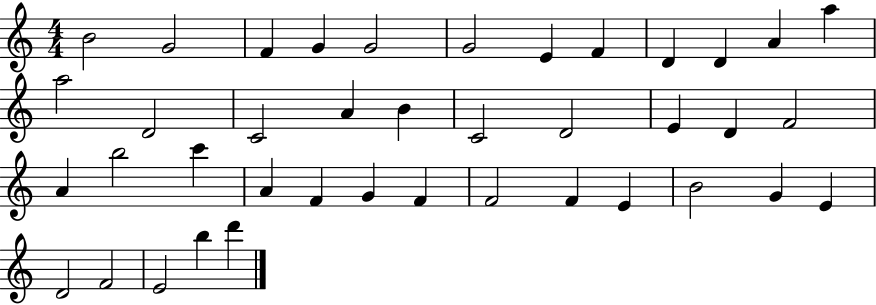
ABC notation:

X:1
T:
M:4/4
L:1/8
K:C
B4 G4 | F2 G2 G4 | G4 E2 F2 | D2 D2 A2 a2 |
a4 D4 | C4 A2 B2 | C4 D4 | E2 D2 F4 |
A2 b4 c'2 | A2 F2 G2 F2 | F4 F2 E2 | B4 G2 E2 |
D4 F4 | E4 b2 d'2 |]